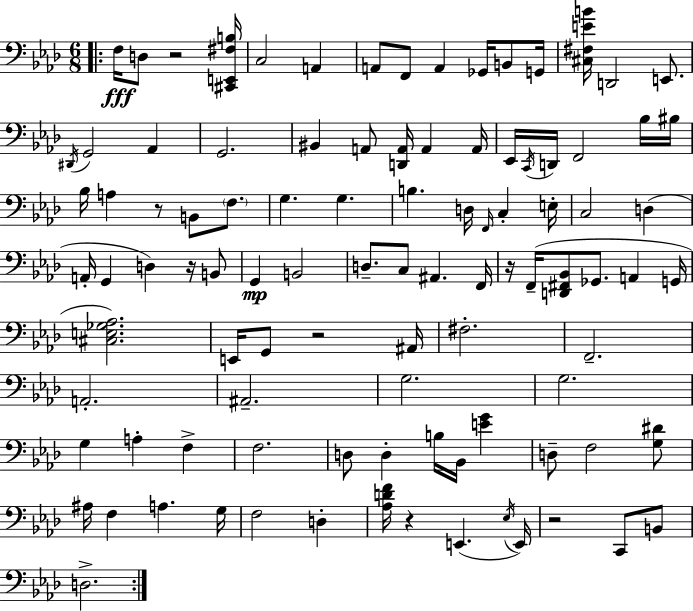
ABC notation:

X:1
T:
M:6/8
L:1/8
K:Ab clef=bass
|: !fff!F,/2 =D, z4 [^C,,=E,,^F,=B,]/2 | C,4 =A,,2 | =A,, F,, =A,,2 _G,,/2 =B,, =G,,/2 | [^C,^F,=E=B]/2 =D,,4 =E,,3/2 |
{/^D,,/2} G,,4 A,,2 | G,,6 | ^B,,2 =A,, [=D,,=A,,]/2 =A,,2 =A,,/2 | E,,/2 {/C,,/2} =D,,/2 F,,4 B,/2 ^B,/2 |
B,/2 =A,2 z =B,, F,3/2 | G,3 G,3 | =B,3 =D,/2 {F,,/2} .C,2 .=E,/2 | C,4 (=D,2 |
.=A,,/2 G,,2 =D,2) z/2 =B,, | !mp!G,,2 =B,,4 | !tenuto!=D,3/2 C, ^A,,3 F,,/2 | z/2 (!tenuto!F,,/2 [=D,,^F,,B,,] _G,,3/2 =A,,2 =G,,/2 |
[^C,=E,_G,A,]6) | =E,,/2 G,, z4 ^A,,/2 | .^F,6 | !tenuto!F,,6 |
.=A,,6 | !tenuto!^A,,6 | G,6 | G,6 |
G,2 .=A,2 !accent!F,2 | F,6 | =D, .=D,2 =B,/2 _B,,/2 [=EG]2 | !tenuto!=D, F,4 [G,^D] |
^A,/2 F,2 =A,3 G,/2 | F,4 .=D,2 | [A,=DF]/2 z2 (=E,,3 {/_E,/2} =E,,/2) | z4 C,, =B,, |
!accent!=D,6 :|